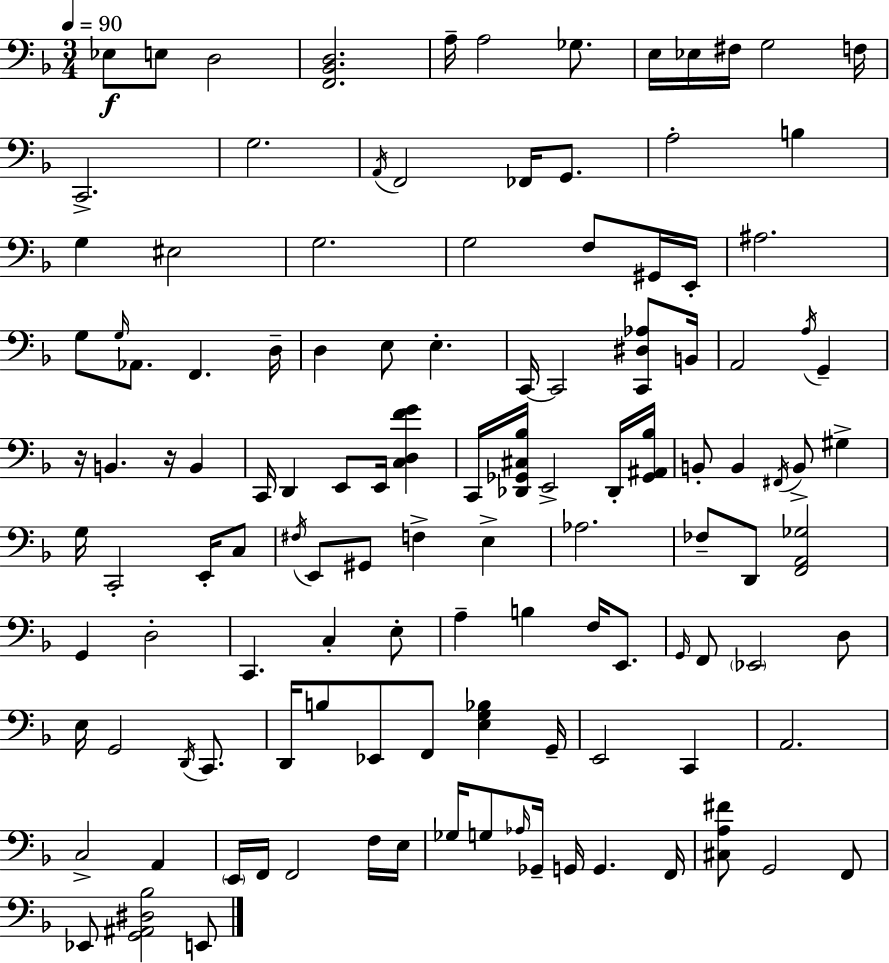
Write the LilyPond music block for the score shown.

{
  \clef bass
  \numericTimeSignature
  \time 3/4
  \key f \major
  \tempo 4 = 90
  ees8\f e8 d2 | <f, bes, d>2. | a16-- a2 ges8. | e16 ees16 fis16 g2 f16 | \break c,2.-> | g2. | \acciaccatura { a,16 } f,2 fes,16 g,8. | a2-. b4 | \break g4 eis2 | g2. | g2 f8 gis,16 e,16-. | ais2. | \break g8 \grace { g16 } aes,8. f,4. d16-- | d4 e8 e4.-. | c,16~ c,2 <c, dis aes>8 b,16 | a,2 \acciaccatura { a16 } g,4-- | \break r16 b,4. r16 b,4 | c,16 d,4 e,8 e,16 <c d f' g'>4 | c,16 <des, ges, cis bes>16 e,2-> des,16-. <ges, ais, bes>16 | b,8-. b,4 \acciaccatura { fis,16 } b,8-> gis4-> | \break g16 c,2-. e,16-. c8 | \acciaccatura { fis16 } e,8 gis,8 f4-> e4-> | aes2. | fes8-- d,8 <f, a, ges>2 | \break g,4 d2-. | c,4. c4-. e8-. | a4-- b4 f16 e,8. | \grace { g,16 } f,8 \parenthesize ees,2 d8 | \break e16 g,2 \acciaccatura { d,16 } c,8. | d,16 b8 ees,8 f,8 <e g bes>4 g,16-- | e,2 c,4 | a,2. | \break c2-> a,4 | \parenthesize e,16 f,16 f,2 f16 e16 | ges16 g8 \grace { aes16 } ges,16-- g,16 g,4. f,16 | <cis a fis'>8 g,2 f,8 | \break ees,8 <g, ais, dis bes>2 e,8 | \bar "|."
}